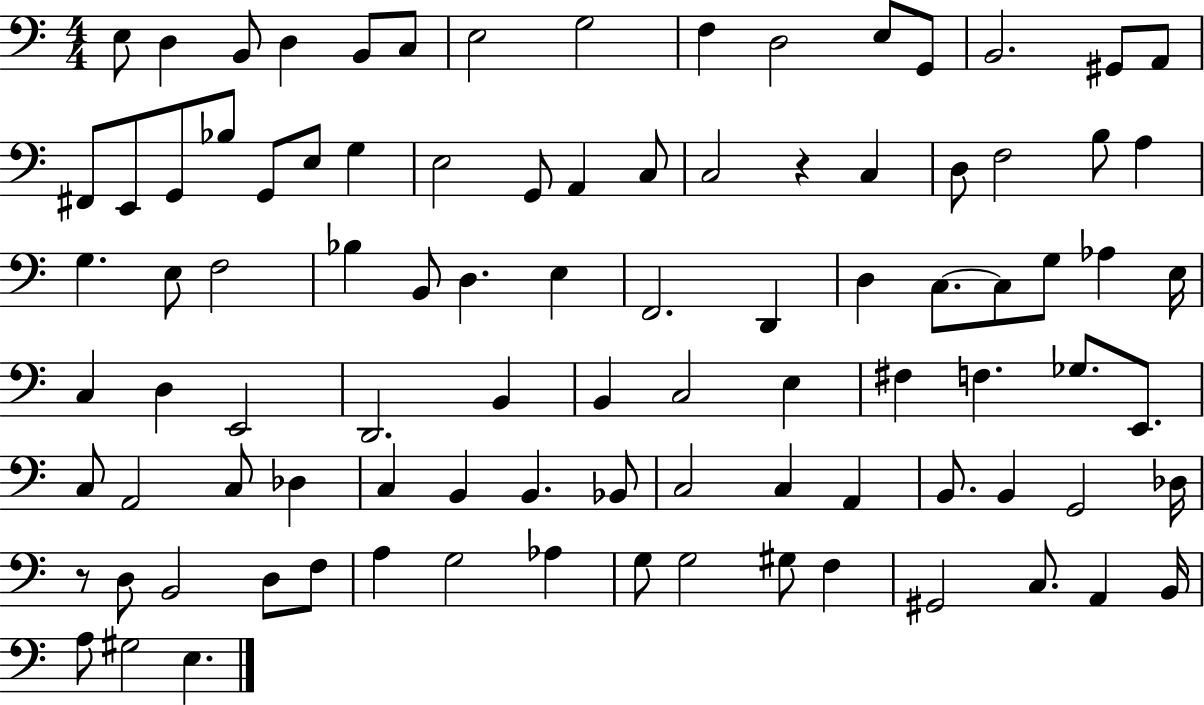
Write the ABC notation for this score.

X:1
T:
M:4/4
L:1/8
K:C clef=bass
E, D,2 B,, D,2 B,, C, | E,4 G,4 | F,2 D,4 E, G,, | B,,6 ^G,, A,, |
^F,, E,, G,, _B, G,, E, G,2 | E,4 G,, A,,2 C, | C,4 z2 C,2 | D, F,4 B, A,2 |
G,3 E, F,4 | _B,2 =B,, D,3 E,2 | F,,6 D,,2 | D,2 C,3/2- C, G, _A,2 E,/2 |
C,2 D,2 E,,4 | D,,6 B,,2 | B,,2 C,4 E,2 | ^F,2 =F,3 _G,3/2 E,,3/2 |
C, A,,4 C, _D,2 | C,2 B,,2 B,,3 _B,, | C,4 C,2 A,,2 | B,,3/2 B,,2 G,,4 _D,/2 |
z D, B,,4 D, F, | A,2 G,4 _A,2 | G, G,4 ^G, F,2 | ^G,,4 C,3/2 A,,2 B,,/2 |
A, ^G,4 E,3 |]